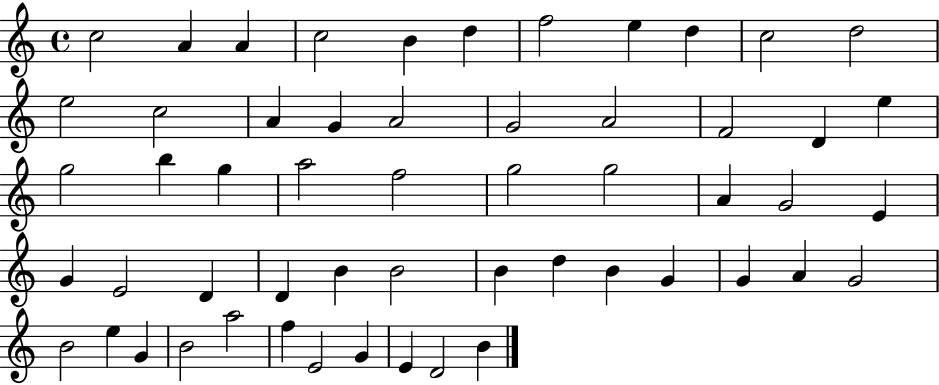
{
  \clef treble
  \time 4/4
  \defaultTimeSignature
  \key c \major
  c''2 a'4 a'4 | c''2 b'4 d''4 | f''2 e''4 d''4 | c''2 d''2 | \break e''2 c''2 | a'4 g'4 a'2 | g'2 a'2 | f'2 d'4 e''4 | \break g''2 b''4 g''4 | a''2 f''2 | g''2 g''2 | a'4 g'2 e'4 | \break g'4 e'2 d'4 | d'4 b'4 b'2 | b'4 d''4 b'4 g'4 | g'4 a'4 g'2 | \break b'2 e''4 g'4 | b'2 a''2 | f''4 e'2 g'4 | e'4 d'2 b'4 | \break \bar "|."
}